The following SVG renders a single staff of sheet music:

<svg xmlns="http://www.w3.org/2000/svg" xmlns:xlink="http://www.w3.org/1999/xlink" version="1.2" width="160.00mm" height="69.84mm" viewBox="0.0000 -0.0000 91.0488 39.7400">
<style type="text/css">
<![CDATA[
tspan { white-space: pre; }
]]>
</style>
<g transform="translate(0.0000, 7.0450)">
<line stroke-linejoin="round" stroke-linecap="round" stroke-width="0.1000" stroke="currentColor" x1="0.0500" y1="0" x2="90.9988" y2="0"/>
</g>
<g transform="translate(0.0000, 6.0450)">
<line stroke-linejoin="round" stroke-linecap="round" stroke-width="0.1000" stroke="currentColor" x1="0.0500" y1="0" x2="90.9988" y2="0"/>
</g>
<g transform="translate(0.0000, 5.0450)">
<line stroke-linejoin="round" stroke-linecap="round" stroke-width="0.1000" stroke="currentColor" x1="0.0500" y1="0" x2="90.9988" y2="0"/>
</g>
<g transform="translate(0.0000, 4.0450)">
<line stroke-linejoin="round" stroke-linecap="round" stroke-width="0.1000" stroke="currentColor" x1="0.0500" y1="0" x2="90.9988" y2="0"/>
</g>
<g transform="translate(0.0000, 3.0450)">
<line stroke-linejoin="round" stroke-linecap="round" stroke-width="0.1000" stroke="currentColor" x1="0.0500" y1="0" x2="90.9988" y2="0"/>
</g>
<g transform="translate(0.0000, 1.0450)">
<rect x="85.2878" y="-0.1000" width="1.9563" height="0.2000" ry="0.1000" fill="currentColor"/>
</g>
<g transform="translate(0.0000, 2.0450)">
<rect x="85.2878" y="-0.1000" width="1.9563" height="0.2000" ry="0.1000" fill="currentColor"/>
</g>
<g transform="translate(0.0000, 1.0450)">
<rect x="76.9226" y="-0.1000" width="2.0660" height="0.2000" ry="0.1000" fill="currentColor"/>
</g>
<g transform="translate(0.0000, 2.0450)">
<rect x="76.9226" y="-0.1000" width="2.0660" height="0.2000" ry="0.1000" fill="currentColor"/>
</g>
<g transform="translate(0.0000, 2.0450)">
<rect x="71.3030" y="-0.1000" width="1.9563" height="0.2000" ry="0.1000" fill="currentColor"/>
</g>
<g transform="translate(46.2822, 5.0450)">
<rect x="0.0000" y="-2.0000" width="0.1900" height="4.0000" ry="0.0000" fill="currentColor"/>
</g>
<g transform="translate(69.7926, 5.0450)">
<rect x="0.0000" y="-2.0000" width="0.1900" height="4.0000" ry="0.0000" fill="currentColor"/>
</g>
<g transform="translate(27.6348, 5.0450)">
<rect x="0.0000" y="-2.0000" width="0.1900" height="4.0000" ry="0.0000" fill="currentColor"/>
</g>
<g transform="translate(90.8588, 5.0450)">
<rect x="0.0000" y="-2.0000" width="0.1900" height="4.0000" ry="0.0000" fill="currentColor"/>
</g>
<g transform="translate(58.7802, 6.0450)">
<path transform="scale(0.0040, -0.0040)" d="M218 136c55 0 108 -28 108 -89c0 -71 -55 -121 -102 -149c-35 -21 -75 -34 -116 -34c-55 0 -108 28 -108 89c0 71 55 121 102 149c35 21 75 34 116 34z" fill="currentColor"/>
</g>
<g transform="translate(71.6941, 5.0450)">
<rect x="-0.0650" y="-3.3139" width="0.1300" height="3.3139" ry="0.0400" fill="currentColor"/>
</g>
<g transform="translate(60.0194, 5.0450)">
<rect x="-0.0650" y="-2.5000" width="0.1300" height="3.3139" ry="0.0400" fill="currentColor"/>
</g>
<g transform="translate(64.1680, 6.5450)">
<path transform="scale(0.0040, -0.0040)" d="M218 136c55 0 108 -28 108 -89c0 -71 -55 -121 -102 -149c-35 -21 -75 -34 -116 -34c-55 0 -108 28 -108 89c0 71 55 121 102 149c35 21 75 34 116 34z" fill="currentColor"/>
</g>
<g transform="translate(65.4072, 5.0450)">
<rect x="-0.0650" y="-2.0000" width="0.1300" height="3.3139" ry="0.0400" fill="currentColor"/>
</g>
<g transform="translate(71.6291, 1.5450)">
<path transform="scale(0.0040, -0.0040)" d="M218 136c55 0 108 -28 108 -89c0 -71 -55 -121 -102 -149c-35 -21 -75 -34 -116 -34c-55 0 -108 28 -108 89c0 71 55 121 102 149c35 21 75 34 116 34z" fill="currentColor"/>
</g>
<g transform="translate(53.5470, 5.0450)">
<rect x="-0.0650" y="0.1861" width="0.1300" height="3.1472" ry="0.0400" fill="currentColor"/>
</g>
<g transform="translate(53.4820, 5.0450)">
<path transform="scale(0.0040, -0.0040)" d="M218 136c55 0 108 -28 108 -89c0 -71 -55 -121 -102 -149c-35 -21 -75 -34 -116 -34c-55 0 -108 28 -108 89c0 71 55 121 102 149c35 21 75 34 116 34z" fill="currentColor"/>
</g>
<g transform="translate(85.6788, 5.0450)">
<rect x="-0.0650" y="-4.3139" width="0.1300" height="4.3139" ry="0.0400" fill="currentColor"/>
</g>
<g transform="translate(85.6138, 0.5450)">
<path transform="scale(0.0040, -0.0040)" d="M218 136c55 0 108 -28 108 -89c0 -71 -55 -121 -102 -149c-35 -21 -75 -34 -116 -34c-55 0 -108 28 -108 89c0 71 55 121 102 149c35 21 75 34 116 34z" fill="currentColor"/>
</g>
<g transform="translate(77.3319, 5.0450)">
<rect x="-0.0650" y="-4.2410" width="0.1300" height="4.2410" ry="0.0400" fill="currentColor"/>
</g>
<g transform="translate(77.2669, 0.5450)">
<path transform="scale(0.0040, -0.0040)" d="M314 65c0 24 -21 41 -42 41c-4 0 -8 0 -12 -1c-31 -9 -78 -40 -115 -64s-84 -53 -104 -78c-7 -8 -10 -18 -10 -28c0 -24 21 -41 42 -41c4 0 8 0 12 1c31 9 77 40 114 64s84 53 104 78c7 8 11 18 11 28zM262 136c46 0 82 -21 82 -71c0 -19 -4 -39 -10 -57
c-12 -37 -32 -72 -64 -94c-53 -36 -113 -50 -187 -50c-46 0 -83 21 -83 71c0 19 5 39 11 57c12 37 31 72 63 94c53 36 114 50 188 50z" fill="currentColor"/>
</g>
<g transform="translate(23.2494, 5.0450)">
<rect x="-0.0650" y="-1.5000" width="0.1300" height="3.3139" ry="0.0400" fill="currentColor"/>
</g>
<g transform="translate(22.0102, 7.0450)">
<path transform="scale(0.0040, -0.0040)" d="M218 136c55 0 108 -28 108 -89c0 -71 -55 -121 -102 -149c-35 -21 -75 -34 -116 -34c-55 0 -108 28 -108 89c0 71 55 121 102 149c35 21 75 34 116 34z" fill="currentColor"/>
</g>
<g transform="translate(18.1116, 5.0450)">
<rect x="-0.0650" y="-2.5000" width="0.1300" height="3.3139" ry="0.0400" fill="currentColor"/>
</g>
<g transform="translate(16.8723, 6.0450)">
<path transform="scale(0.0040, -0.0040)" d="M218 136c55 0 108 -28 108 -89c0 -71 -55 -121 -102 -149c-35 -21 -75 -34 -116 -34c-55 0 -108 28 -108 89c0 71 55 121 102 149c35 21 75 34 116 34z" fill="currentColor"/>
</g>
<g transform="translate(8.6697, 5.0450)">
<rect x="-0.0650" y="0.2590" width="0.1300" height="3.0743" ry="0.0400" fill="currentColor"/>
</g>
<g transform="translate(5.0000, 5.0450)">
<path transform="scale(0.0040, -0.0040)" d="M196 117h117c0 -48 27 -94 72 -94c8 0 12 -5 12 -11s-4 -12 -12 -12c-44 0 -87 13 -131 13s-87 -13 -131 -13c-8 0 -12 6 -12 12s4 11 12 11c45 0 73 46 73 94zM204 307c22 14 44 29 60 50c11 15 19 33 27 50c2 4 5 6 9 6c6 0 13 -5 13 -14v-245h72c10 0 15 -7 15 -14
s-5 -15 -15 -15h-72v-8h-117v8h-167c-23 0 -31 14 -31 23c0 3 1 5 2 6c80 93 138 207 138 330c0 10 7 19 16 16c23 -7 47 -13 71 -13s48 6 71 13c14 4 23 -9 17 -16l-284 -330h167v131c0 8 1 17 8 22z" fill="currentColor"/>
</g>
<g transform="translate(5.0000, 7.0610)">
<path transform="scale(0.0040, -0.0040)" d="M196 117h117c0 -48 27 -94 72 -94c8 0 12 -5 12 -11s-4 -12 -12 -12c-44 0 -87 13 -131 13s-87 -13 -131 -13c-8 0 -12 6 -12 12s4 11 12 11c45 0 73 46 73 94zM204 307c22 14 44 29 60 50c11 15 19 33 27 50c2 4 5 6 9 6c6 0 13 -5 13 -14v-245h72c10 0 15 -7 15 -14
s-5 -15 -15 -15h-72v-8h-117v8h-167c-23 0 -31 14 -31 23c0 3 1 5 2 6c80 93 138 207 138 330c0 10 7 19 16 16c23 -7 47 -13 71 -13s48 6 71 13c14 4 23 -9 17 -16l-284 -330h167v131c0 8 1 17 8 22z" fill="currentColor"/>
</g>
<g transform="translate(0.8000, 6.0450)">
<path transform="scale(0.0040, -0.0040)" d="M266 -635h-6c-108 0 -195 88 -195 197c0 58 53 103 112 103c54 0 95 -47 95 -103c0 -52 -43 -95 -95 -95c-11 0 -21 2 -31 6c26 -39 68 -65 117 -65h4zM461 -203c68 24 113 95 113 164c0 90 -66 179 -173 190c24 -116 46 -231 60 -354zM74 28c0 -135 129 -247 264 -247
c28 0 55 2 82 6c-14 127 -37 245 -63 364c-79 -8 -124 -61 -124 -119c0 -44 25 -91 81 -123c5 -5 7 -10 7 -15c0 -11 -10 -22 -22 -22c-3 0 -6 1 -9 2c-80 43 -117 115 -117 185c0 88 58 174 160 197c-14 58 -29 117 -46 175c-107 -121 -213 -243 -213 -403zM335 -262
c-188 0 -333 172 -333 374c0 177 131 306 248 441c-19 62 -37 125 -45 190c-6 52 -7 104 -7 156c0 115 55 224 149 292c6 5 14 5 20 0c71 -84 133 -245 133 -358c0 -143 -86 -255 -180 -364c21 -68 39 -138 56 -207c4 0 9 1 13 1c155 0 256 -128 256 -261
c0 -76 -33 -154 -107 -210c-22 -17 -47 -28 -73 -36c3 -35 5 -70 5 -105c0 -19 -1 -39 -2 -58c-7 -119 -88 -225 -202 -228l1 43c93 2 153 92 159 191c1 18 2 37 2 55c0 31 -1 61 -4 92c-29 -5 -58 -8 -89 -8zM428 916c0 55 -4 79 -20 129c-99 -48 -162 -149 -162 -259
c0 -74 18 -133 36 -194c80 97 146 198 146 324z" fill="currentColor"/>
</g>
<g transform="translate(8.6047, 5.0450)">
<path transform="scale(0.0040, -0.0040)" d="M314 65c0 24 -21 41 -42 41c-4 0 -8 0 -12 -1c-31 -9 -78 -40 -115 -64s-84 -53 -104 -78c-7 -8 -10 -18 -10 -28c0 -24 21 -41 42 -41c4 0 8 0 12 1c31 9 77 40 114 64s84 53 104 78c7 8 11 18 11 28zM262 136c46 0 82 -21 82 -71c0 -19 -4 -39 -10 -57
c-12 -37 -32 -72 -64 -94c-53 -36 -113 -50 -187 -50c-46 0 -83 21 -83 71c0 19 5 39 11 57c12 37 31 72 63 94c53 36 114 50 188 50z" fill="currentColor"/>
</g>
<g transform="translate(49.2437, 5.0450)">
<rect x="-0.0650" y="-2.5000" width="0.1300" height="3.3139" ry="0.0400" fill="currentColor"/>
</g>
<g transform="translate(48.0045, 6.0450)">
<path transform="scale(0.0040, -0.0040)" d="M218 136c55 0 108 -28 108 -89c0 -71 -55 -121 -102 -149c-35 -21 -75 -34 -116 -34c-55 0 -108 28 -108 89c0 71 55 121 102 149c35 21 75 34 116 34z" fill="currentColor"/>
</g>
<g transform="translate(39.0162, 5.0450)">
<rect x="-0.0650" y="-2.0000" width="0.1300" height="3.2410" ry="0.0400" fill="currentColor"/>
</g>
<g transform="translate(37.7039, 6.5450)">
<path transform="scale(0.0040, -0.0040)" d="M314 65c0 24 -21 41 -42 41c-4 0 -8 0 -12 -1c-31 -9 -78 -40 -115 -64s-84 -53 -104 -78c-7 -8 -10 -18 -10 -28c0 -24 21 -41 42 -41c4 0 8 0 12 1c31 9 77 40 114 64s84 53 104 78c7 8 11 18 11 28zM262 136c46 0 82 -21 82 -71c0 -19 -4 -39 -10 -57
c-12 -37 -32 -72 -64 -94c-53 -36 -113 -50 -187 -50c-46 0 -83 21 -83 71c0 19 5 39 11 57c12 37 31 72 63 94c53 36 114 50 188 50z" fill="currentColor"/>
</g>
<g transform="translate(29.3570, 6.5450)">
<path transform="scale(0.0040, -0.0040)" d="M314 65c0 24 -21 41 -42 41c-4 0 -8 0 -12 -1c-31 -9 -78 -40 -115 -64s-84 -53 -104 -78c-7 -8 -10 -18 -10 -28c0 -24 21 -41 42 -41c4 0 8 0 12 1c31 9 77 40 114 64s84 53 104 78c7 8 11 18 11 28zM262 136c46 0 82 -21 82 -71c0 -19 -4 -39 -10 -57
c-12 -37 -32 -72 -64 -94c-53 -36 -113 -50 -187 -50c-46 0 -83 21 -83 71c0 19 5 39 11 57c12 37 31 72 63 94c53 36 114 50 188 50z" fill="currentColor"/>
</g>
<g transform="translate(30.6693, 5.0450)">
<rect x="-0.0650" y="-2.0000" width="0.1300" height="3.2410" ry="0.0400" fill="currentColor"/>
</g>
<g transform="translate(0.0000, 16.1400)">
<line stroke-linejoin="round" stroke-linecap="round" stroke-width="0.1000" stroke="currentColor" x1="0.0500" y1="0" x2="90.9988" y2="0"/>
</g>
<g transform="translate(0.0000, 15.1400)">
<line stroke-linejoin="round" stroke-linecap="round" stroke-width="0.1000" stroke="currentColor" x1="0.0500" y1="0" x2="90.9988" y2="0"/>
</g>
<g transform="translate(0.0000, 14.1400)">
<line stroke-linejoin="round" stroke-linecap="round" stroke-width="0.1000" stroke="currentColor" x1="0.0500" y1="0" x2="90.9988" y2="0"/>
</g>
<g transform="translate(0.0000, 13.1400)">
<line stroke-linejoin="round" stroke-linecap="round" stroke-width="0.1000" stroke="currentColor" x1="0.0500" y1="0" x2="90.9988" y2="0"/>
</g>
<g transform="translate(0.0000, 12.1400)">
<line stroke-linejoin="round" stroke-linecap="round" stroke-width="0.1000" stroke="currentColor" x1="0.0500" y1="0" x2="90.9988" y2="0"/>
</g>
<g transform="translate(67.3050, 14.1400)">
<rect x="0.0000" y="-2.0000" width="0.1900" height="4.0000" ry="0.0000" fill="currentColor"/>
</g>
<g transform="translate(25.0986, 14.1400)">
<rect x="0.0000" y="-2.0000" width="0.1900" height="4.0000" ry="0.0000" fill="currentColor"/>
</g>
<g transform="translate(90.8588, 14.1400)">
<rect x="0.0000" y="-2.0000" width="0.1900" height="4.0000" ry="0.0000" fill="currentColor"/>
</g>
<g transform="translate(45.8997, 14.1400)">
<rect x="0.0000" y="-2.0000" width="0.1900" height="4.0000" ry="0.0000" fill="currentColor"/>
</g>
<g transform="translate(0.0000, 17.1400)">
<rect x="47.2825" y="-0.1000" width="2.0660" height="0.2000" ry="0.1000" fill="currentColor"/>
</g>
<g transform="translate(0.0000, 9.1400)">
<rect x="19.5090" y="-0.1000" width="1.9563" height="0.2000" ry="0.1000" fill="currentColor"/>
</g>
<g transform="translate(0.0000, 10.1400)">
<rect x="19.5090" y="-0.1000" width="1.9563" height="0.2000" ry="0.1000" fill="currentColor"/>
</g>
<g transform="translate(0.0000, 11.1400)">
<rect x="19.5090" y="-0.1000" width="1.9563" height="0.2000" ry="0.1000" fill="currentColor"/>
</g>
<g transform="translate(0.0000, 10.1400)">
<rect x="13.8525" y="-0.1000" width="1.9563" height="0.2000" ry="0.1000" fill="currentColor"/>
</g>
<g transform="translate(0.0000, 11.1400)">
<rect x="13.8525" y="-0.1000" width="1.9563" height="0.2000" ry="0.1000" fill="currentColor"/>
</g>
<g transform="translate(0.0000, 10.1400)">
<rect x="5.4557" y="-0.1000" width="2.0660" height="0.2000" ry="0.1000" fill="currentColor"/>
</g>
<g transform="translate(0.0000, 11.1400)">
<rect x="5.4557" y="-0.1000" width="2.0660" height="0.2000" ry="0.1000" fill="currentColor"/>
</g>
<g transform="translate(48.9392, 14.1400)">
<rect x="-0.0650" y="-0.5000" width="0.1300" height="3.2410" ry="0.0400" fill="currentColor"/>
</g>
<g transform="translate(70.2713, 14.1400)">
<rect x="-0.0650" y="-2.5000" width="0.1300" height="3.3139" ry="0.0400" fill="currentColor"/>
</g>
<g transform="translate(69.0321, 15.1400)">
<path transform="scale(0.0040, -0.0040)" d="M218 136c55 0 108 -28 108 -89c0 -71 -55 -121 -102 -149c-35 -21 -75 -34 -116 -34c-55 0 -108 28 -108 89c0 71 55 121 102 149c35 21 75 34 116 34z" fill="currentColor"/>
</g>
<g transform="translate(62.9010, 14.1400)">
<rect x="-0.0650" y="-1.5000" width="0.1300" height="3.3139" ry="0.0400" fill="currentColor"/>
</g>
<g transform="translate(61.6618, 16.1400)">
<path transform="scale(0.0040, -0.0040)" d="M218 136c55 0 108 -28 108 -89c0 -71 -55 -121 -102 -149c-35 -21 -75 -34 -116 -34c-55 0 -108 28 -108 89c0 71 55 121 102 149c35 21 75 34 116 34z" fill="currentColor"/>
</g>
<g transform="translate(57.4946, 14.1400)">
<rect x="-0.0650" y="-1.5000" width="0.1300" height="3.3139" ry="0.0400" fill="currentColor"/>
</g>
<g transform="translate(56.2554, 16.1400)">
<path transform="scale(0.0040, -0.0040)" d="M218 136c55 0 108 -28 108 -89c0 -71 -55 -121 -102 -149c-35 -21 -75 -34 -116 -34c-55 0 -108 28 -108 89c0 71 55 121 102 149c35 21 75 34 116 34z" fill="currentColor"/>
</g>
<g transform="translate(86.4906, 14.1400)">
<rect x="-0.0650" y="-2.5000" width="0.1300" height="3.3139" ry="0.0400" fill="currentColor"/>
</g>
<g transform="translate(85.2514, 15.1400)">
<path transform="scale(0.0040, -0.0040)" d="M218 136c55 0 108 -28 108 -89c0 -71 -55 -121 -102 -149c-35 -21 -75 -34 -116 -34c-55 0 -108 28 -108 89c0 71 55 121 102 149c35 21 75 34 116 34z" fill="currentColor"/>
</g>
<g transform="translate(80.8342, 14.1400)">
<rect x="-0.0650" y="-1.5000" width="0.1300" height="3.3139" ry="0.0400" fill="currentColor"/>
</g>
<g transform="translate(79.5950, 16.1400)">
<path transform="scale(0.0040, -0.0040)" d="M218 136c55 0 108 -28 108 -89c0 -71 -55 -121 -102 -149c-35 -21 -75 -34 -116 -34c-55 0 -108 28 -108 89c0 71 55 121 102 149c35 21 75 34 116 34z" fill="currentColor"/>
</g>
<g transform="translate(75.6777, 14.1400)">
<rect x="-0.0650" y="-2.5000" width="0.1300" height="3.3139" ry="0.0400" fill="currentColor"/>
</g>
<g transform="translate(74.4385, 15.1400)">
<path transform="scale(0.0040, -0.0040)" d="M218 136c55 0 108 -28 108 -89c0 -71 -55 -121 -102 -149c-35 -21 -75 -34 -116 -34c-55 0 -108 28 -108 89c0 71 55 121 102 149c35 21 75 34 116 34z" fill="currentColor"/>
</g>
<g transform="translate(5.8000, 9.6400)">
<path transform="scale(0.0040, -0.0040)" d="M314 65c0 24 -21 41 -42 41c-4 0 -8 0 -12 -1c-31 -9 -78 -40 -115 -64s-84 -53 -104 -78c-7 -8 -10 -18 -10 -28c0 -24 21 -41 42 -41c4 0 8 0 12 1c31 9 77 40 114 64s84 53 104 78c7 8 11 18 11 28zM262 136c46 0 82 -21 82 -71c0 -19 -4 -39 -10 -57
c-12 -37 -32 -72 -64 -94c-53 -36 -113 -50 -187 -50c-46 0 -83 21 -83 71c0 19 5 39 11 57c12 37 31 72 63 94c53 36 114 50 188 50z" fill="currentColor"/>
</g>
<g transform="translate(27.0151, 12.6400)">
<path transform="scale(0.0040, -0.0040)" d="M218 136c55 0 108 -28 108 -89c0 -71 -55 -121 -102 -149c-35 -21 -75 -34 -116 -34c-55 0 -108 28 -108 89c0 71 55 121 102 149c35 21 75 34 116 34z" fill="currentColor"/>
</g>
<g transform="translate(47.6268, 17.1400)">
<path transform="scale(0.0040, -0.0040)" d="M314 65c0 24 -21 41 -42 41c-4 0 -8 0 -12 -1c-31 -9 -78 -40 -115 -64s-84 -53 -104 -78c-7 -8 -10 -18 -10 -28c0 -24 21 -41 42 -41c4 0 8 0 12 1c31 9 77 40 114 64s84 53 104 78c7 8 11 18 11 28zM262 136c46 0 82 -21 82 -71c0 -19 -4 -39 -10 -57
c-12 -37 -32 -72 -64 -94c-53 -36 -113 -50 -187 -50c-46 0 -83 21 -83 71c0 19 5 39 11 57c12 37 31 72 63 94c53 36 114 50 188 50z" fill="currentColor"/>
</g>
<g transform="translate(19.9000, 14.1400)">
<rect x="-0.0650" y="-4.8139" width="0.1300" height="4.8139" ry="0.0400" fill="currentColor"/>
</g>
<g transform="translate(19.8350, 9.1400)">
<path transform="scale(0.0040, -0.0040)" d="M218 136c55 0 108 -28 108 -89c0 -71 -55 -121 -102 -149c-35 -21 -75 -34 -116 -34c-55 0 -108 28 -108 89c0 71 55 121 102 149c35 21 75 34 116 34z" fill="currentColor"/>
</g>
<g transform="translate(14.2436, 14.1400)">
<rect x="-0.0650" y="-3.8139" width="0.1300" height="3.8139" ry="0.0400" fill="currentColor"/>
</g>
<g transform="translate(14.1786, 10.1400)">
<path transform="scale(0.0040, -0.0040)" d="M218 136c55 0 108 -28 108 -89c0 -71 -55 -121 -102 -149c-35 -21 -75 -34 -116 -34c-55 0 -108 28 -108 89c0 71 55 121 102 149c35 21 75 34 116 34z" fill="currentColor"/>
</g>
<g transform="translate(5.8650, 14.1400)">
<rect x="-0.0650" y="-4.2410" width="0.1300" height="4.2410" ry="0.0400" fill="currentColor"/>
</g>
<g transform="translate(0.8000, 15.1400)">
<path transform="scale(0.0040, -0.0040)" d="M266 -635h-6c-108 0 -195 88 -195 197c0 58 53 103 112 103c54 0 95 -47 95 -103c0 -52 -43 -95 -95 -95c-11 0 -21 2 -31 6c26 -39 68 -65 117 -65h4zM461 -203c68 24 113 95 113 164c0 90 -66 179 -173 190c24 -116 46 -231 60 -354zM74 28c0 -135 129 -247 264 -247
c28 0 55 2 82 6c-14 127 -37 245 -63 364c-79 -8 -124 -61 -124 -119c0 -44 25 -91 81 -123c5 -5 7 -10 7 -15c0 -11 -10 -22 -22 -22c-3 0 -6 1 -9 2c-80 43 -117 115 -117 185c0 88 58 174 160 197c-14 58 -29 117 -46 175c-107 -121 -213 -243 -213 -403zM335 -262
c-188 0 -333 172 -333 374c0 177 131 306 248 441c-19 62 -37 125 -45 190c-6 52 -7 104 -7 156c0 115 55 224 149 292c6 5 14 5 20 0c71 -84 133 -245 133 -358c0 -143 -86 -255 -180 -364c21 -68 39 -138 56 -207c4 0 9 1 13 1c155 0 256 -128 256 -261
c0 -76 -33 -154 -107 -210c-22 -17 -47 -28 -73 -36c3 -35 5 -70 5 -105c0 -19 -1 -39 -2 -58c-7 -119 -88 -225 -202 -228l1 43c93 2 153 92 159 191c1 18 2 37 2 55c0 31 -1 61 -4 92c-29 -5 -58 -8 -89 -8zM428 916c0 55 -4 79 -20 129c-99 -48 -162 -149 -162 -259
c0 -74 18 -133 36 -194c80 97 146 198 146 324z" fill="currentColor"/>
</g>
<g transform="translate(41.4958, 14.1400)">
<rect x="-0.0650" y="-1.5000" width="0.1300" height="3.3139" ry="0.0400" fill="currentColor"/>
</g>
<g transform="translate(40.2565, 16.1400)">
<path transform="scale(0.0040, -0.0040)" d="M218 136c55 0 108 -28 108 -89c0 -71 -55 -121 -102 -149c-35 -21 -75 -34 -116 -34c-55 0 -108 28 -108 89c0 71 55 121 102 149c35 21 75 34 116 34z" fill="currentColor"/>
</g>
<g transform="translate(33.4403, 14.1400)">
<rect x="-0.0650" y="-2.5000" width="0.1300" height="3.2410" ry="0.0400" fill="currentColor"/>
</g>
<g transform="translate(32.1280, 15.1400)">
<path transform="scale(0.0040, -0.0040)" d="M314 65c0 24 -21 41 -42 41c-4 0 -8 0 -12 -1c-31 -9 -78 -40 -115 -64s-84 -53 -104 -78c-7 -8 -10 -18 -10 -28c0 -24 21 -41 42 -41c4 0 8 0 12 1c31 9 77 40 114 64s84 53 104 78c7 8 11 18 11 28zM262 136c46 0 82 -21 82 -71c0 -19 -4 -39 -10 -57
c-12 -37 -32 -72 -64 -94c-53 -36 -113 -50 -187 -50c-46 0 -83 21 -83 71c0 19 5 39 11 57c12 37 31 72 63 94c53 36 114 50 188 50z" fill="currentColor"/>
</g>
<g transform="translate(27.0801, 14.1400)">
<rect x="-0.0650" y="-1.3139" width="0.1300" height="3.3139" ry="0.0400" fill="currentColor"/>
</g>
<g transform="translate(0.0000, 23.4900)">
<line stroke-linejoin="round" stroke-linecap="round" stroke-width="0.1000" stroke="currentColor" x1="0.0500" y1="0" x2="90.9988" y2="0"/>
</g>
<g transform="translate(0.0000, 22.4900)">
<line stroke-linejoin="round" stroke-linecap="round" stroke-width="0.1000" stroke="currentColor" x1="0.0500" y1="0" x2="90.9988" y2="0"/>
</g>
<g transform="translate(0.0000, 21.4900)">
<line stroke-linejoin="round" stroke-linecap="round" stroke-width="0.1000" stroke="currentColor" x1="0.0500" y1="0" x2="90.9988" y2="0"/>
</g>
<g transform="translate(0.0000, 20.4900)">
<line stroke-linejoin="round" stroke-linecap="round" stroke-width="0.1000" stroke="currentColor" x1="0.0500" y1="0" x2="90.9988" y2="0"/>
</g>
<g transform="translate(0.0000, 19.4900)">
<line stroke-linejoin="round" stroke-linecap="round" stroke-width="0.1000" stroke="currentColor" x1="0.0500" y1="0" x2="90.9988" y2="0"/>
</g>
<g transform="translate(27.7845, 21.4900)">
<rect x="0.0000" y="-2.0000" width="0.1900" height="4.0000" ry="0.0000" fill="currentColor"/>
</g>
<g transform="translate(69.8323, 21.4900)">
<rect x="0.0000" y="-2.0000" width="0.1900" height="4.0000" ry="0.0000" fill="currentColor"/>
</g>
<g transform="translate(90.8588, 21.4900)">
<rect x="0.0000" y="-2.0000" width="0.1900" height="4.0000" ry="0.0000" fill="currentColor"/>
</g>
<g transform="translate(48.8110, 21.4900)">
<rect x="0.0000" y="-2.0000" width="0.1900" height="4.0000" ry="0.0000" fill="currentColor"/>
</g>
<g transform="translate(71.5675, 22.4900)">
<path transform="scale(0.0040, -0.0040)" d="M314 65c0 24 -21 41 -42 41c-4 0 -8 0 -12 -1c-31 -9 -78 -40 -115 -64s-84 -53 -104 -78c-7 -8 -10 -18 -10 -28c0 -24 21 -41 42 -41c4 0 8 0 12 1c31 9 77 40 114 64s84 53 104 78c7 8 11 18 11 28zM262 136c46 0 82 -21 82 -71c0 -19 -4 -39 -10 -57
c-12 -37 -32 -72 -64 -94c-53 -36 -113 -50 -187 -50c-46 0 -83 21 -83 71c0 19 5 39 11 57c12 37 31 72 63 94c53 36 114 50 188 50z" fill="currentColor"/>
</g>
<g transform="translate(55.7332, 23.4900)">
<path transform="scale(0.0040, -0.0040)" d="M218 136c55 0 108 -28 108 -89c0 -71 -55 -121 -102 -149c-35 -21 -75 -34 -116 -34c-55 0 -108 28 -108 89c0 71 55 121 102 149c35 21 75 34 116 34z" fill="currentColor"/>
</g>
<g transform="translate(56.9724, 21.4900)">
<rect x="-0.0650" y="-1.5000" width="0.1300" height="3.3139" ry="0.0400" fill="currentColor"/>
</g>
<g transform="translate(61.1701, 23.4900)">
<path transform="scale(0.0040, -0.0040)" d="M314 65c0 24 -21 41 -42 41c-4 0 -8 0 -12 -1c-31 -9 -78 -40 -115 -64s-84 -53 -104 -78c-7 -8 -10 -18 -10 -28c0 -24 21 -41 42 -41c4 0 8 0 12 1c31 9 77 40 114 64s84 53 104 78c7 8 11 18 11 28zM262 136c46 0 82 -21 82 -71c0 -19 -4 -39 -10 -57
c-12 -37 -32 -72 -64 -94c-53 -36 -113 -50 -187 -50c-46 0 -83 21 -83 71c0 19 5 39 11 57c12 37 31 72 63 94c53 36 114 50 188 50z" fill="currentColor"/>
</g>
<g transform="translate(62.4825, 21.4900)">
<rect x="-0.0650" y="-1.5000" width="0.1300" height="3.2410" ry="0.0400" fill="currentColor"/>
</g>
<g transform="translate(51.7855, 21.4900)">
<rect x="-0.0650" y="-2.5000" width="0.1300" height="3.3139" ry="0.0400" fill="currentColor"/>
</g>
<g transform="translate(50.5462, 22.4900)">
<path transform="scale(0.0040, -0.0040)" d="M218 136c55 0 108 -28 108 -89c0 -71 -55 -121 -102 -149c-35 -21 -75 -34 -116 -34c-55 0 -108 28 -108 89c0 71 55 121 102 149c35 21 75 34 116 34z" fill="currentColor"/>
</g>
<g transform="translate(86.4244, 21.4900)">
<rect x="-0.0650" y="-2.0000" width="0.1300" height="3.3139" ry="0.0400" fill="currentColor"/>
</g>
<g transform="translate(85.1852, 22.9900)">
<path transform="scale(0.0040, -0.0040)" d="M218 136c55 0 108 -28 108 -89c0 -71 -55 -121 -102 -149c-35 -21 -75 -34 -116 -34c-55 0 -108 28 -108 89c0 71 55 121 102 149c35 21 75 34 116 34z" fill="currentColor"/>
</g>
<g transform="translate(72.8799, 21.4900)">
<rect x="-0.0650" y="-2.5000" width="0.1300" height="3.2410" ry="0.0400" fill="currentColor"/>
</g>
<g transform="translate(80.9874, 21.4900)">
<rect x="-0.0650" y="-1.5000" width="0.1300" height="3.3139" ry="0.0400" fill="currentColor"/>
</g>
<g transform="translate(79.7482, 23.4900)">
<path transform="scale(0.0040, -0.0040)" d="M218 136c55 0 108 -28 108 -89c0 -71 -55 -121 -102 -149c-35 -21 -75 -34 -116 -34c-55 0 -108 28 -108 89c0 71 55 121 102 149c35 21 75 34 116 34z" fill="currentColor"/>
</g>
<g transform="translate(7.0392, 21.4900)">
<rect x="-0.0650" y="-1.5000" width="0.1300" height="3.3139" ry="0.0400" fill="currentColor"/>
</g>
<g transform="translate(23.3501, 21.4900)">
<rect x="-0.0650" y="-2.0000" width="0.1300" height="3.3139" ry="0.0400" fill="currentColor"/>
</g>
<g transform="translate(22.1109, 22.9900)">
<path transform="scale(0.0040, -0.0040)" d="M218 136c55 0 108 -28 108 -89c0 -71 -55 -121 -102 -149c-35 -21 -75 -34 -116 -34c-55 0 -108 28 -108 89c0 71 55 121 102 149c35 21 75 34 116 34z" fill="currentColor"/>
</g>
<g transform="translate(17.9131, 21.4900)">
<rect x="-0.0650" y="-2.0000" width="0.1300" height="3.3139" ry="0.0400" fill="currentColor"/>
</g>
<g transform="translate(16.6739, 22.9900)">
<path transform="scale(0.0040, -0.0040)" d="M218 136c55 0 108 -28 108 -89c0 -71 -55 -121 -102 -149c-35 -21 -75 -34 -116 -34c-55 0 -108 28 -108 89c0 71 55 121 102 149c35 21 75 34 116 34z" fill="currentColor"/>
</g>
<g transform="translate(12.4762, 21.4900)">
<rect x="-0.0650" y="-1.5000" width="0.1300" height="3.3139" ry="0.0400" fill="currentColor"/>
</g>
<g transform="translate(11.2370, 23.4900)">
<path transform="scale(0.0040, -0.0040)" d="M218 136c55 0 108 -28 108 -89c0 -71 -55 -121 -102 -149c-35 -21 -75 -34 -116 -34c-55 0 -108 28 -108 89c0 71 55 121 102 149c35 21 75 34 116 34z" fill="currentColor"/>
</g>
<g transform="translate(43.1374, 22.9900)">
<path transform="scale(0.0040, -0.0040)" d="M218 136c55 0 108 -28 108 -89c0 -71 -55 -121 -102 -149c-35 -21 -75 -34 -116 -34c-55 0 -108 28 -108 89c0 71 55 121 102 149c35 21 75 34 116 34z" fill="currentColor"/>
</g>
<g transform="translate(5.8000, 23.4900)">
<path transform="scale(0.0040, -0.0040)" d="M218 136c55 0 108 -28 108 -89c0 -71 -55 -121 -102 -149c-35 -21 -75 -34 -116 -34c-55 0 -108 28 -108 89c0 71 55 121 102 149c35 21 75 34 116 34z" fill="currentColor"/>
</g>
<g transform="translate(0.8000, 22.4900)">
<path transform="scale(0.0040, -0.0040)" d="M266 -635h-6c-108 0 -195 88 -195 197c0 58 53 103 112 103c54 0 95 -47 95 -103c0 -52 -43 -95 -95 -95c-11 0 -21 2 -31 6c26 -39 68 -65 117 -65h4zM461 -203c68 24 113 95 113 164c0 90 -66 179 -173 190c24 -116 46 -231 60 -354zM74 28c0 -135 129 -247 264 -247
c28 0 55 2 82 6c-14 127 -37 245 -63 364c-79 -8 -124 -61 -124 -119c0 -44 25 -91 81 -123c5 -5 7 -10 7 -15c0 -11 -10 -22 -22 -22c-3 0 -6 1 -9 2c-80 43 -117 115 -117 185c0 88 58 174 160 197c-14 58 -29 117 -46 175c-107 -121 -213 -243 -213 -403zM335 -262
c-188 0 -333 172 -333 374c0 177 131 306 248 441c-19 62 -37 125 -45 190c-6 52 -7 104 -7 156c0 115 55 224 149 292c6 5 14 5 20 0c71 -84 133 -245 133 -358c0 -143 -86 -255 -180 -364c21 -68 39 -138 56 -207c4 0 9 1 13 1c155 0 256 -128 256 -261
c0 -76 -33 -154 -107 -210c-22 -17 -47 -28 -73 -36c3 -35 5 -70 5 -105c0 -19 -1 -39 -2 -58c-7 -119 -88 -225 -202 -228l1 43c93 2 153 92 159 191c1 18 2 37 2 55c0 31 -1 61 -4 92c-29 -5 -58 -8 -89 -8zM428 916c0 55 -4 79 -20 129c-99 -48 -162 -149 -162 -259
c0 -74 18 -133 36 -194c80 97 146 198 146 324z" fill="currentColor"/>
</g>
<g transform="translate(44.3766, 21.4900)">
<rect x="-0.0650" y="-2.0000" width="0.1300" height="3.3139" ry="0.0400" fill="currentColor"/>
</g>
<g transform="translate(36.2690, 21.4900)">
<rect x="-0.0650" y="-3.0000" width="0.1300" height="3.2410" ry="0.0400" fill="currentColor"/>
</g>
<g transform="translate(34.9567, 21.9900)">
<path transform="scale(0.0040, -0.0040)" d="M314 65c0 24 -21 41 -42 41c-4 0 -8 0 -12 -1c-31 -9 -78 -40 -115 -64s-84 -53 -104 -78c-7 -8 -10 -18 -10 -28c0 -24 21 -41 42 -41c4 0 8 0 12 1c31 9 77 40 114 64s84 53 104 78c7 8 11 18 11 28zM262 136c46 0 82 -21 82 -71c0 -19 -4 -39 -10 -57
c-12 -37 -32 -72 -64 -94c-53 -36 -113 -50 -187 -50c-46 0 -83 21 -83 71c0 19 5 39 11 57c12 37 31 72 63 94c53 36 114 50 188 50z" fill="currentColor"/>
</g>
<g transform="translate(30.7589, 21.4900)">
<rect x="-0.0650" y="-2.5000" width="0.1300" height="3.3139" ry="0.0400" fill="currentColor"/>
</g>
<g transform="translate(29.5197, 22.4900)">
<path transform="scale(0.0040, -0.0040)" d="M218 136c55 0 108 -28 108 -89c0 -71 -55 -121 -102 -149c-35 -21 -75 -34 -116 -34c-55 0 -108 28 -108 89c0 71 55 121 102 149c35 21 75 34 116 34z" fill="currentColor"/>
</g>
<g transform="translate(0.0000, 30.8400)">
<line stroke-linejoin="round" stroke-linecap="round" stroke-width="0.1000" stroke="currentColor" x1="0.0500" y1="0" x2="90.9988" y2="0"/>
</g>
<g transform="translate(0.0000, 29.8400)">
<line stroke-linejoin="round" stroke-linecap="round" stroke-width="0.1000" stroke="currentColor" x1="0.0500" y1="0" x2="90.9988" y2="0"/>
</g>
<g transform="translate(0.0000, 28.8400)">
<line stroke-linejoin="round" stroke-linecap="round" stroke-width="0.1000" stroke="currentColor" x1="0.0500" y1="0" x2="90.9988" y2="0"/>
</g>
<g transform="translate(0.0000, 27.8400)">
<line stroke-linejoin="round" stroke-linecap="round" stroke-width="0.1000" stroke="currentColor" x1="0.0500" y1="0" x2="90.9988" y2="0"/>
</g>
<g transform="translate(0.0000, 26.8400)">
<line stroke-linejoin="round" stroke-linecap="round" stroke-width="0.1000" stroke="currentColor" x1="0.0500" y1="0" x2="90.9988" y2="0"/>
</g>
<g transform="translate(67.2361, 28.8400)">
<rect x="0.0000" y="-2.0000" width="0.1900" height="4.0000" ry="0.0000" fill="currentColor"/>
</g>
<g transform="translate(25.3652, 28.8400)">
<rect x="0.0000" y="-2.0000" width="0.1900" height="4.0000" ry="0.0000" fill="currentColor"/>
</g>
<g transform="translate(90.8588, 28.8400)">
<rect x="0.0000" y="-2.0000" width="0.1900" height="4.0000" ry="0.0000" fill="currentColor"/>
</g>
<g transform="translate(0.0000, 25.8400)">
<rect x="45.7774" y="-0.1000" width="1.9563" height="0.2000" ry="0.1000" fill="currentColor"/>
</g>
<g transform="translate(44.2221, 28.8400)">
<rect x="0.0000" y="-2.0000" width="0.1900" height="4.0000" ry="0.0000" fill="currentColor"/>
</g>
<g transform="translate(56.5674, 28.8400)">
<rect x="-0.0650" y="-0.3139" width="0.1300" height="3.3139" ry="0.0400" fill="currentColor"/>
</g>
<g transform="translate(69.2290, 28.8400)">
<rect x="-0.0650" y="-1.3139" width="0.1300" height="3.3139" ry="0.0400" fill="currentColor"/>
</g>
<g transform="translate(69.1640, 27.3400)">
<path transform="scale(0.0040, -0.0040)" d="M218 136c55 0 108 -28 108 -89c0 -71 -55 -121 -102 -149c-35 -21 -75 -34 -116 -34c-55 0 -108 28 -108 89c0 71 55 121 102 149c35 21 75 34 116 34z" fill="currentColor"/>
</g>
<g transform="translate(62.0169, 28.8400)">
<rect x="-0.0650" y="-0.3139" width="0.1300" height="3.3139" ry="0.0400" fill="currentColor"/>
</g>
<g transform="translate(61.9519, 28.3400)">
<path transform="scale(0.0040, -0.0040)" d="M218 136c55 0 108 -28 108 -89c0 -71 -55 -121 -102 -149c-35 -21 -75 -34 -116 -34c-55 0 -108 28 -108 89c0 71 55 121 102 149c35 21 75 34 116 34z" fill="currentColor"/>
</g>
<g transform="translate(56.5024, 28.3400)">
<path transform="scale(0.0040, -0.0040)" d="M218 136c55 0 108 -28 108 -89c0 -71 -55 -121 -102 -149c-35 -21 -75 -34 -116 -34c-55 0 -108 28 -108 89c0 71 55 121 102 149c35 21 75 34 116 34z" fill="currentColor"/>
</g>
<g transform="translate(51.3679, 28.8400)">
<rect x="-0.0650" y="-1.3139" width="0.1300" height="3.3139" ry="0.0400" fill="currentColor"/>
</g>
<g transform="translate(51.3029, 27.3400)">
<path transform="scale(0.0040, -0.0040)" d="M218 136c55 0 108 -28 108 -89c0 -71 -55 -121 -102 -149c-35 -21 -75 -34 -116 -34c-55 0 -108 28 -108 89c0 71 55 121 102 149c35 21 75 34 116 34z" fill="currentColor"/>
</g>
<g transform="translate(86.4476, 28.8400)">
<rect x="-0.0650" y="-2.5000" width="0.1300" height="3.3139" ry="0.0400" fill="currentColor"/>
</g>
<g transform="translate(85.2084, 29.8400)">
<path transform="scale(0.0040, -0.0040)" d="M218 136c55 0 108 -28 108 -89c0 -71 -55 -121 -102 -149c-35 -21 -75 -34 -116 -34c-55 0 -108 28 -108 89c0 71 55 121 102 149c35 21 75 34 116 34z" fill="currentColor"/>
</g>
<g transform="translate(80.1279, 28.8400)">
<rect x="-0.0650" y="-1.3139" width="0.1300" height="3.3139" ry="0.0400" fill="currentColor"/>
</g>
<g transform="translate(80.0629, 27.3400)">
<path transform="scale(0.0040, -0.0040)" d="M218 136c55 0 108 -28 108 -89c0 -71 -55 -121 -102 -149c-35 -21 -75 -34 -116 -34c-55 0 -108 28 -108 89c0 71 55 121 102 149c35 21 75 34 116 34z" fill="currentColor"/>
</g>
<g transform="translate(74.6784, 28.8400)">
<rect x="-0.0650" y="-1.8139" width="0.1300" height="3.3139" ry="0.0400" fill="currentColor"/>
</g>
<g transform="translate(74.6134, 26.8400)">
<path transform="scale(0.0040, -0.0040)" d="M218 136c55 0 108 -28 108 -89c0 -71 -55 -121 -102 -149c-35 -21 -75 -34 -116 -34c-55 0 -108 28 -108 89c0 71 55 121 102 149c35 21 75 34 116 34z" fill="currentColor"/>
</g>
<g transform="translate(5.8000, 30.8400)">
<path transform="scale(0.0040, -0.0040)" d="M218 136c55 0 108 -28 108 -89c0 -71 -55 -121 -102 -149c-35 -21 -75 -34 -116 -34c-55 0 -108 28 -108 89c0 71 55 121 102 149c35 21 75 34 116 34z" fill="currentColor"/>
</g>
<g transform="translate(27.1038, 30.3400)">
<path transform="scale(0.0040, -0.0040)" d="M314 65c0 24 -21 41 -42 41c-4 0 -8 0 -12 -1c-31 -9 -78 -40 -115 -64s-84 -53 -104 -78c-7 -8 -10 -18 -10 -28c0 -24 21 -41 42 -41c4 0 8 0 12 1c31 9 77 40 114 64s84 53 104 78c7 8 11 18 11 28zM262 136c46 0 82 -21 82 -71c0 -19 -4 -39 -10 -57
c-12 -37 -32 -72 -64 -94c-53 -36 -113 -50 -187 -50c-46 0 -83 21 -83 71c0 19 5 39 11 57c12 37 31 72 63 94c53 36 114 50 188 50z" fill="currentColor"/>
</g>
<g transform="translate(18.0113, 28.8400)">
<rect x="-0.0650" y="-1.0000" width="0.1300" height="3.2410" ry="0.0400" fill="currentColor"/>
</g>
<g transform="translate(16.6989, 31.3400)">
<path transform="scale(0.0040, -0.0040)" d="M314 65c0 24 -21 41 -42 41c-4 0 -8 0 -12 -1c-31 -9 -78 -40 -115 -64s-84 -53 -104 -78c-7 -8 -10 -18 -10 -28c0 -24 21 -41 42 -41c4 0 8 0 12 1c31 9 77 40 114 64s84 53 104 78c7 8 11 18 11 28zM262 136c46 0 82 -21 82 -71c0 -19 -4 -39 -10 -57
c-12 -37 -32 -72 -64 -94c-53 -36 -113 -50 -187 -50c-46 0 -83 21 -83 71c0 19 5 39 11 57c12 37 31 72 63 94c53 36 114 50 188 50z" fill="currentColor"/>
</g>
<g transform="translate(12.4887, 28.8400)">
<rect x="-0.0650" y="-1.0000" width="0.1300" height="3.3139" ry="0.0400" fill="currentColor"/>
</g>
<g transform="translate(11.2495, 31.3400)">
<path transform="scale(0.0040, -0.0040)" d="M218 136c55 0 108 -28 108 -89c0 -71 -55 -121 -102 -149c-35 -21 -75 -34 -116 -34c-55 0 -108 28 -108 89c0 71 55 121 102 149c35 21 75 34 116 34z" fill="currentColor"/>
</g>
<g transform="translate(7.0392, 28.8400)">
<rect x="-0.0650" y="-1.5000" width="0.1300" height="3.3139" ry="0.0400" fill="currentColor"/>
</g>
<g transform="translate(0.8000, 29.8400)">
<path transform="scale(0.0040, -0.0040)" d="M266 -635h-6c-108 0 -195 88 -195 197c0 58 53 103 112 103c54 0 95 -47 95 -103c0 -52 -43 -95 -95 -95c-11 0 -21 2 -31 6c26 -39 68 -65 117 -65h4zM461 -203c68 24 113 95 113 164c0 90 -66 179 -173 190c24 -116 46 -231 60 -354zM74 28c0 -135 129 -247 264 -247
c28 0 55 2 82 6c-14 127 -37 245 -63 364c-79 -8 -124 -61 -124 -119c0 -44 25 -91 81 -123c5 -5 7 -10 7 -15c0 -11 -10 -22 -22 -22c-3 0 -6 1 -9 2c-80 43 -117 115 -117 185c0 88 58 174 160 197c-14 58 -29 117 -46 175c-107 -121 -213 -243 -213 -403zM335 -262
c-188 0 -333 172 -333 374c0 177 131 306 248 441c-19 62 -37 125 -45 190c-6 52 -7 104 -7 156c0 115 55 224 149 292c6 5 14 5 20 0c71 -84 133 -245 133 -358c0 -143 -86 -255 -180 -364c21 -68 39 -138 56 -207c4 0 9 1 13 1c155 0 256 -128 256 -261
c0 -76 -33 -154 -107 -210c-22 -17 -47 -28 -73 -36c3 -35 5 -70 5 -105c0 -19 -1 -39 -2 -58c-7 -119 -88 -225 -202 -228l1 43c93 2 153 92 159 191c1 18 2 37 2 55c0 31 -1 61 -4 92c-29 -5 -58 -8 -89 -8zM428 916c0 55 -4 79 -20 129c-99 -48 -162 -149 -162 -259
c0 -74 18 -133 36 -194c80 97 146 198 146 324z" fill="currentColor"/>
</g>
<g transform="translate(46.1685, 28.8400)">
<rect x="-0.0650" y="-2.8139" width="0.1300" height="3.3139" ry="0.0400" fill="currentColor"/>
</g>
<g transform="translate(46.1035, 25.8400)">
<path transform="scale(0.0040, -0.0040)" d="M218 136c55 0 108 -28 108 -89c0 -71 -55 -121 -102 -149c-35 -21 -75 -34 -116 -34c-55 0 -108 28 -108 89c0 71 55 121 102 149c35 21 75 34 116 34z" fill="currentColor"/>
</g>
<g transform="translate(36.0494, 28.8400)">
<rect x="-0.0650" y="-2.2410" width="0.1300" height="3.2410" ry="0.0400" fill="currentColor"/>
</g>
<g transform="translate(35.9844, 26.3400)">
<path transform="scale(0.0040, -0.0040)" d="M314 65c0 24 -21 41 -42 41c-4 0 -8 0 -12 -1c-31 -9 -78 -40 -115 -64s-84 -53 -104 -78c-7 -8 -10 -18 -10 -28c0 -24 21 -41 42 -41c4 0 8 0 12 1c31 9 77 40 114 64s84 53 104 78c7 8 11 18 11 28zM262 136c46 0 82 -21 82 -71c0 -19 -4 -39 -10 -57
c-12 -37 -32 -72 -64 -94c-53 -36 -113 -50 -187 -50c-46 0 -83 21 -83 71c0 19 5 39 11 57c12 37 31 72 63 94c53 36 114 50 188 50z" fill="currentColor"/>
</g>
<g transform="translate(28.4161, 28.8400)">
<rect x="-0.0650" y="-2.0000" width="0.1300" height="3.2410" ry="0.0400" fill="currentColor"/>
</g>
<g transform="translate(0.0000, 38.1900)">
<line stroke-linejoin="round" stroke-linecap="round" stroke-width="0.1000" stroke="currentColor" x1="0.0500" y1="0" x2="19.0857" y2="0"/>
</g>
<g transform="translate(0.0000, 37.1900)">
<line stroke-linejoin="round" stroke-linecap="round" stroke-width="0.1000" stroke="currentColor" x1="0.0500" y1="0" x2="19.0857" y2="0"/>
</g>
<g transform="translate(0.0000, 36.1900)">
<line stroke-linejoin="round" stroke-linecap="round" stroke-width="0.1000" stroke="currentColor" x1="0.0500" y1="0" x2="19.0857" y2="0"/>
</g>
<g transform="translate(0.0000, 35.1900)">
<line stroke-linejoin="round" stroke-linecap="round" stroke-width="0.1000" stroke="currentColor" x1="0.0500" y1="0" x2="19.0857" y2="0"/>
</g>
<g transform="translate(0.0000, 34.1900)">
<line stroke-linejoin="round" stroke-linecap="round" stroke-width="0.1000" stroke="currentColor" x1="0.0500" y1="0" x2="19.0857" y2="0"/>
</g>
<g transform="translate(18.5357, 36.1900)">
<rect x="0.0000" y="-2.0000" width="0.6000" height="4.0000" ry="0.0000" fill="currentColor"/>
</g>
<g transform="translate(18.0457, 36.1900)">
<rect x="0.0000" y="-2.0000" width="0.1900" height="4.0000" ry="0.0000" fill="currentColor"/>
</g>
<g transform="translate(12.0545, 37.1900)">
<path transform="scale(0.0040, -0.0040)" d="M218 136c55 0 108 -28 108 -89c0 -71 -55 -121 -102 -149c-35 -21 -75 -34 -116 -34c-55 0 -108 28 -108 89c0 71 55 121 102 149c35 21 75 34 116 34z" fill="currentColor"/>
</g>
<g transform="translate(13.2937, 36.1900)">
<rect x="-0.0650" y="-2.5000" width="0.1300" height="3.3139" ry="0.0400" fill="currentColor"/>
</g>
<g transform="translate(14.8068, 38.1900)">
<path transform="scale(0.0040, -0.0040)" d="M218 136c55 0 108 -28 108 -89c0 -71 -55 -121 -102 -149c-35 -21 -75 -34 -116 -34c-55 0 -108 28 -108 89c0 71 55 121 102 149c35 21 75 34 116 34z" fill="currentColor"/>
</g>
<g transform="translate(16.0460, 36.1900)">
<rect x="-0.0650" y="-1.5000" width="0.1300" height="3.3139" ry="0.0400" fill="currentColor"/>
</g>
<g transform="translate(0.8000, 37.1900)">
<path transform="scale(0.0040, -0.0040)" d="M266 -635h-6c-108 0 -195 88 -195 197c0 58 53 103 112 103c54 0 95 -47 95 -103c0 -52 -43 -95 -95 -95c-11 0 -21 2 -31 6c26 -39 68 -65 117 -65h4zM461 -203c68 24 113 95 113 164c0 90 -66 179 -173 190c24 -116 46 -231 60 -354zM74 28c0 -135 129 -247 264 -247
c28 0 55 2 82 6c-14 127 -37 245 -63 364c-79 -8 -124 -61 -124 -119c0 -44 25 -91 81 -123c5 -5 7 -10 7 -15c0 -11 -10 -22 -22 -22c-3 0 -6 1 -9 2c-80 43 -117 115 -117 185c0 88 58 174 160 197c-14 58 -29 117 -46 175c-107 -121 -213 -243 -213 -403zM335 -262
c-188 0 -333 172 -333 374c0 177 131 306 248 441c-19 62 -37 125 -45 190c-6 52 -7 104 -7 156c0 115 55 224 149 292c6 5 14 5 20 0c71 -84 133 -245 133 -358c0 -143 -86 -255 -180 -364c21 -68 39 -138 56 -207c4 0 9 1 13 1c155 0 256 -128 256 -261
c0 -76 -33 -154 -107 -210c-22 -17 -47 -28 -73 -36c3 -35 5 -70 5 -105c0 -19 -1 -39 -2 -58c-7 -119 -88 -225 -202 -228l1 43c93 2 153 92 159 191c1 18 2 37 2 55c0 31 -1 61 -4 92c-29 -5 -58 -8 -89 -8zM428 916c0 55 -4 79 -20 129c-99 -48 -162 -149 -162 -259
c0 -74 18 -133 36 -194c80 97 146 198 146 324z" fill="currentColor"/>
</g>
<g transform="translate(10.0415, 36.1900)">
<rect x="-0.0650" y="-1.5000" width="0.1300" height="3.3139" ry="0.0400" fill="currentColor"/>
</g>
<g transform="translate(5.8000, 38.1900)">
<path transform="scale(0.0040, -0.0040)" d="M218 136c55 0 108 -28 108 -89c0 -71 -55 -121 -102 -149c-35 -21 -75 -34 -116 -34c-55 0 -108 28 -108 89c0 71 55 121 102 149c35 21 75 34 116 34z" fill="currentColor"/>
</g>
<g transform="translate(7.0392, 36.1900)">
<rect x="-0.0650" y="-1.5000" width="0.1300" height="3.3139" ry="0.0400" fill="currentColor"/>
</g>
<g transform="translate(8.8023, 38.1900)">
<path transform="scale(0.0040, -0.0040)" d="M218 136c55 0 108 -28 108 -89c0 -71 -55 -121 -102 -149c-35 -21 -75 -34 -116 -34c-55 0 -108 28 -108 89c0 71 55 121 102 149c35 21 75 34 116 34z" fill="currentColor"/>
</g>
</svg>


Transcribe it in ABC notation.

X:1
T:
M:4/4
L:1/8
K:C
B4 G2 E2 | F4 F4 | G2 B2 G2 F2 | b2 d'4 d'2 |
d'4 c'2 e'2 | e2 G4 E2 | C4 E2 E2 | G2 G2 E2 G2 |
E2 E2 F2 F2 | G2 A4 F2 | G2 E2 E4 | G4 E2 F2 |
E2 D2 D4 | F4 g4 | a2 e2 c2 c2 | e2 f2 e2 G2 |
E2 E2 G2 E2 |]